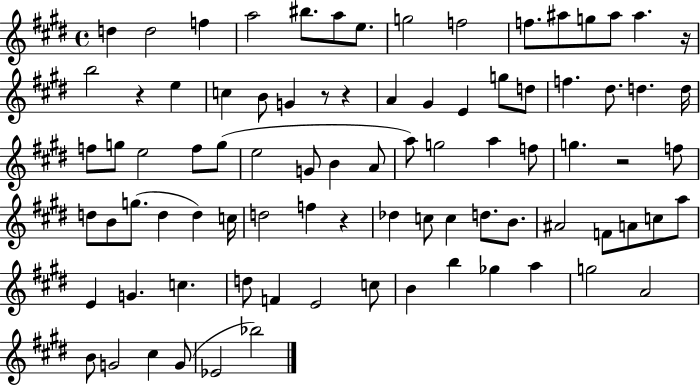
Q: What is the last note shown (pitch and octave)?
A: Bb5